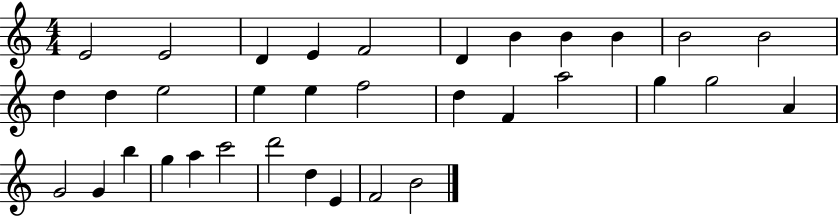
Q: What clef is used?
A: treble